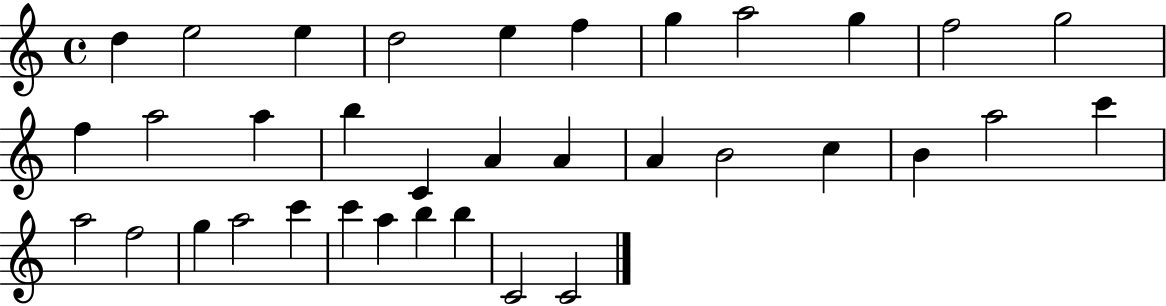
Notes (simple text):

D5/q E5/h E5/q D5/h E5/q F5/q G5/q A5/h G5/q F5/h G5/h F5/q A5/h A5/q B5/q C4/q A4/q A4/q A4/q B4/h C5/q B4/q A5/h C6/q A5/h F5/h G5/q A5/h C6/q C6/q A5/q B5/q B5/q C4/h C4/h